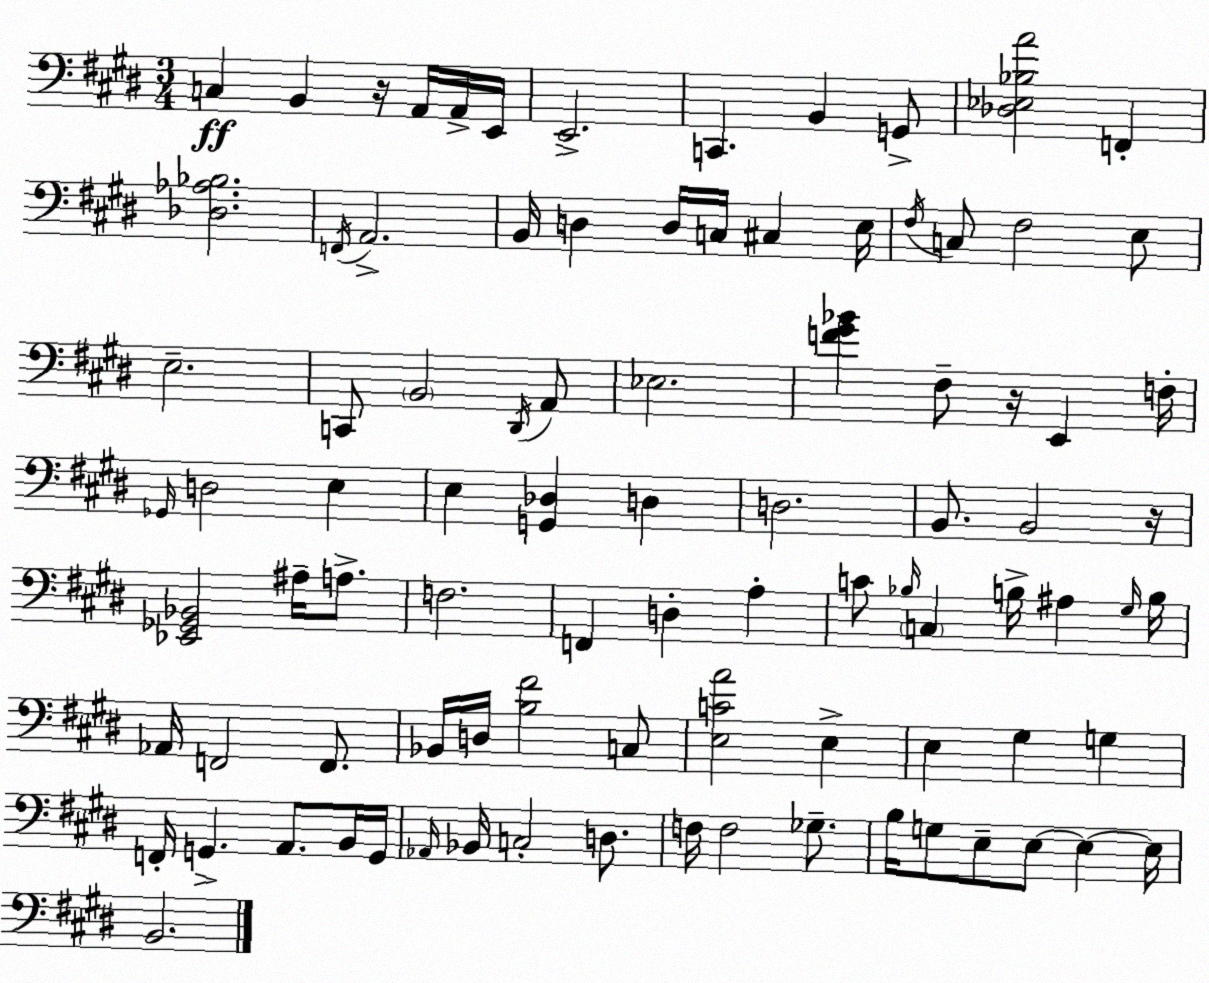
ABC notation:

X:1
T:
M:3/4
L:1/8
K:E clef=bass
!ff!=C,2 B,,2 z/2 A,,/2 !accent!A,,/2 E,,/2 | !accent!E,,6 | =C,,3 B,,2 !accent!=G,, | [_D,_E,_B,A]4 .=F,,2 |
[_D,_A,_B,]6 | {/=F,,/2} !accent!A,,6 | B,,/2 =D,2 =D,/2 =C,/2 ^C,2 E,/2 | {/F,/2} =C, F,4 E, |
!tenuto!E,6 | =C,, B,,4 {/D,,/2} A,, | _E,6 | [=FG_B]2 !tenuto!^F, z/2 E,,2 .=F,/2 |
{_G,,/2} =D,4 E,2 | E,2 [=G,,_D,]2 =D,2 | =D,6 | B,,3/2 B,,4 z/2 |
[_E,,_G,,_B,,]4 !tenuto!^A,/2 !accent!=A,3/2 | =F,6 | =F,,2 .=D,2 .A,2 | =C {_B,/2} =C,2 !accent!=B,/2 ^A,2 {G,/2} =B,/2 |
_A,,/2 =F,,4 =F,,3/2 | _B,,/2 =D,/2 [=B,F]4 =C, | [E,=CA]4 !accent!E,2 | E,2 G,2 =G,2 |
.=F,,/2 !accent!=G,,3 A,,3/2 B,,/2 =G,,/2 | {_A,,/2} _B,,/2 .=C,4 =D,3/2 | =F,/2 =F,4 !tenuto!_G,3/2 | B,/2 =G, !tenuto!E, E,- E,2- E,/2 |
B,,6 |]